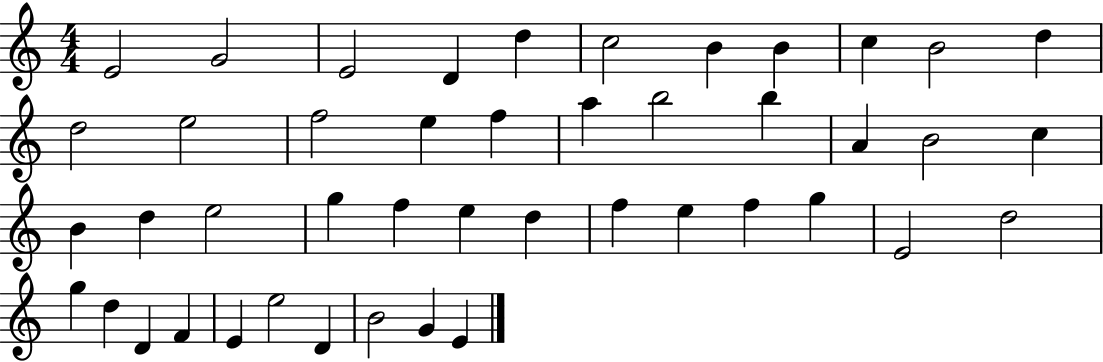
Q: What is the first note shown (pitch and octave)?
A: E4